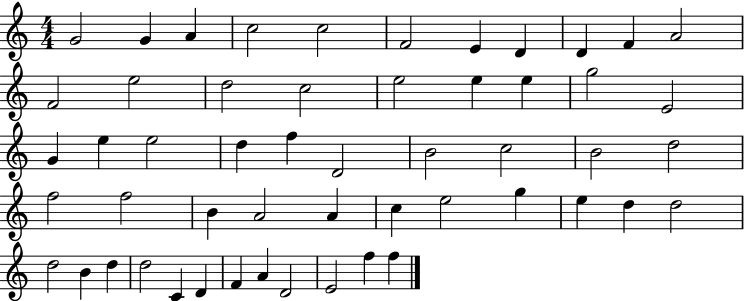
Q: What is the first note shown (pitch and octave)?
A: G4